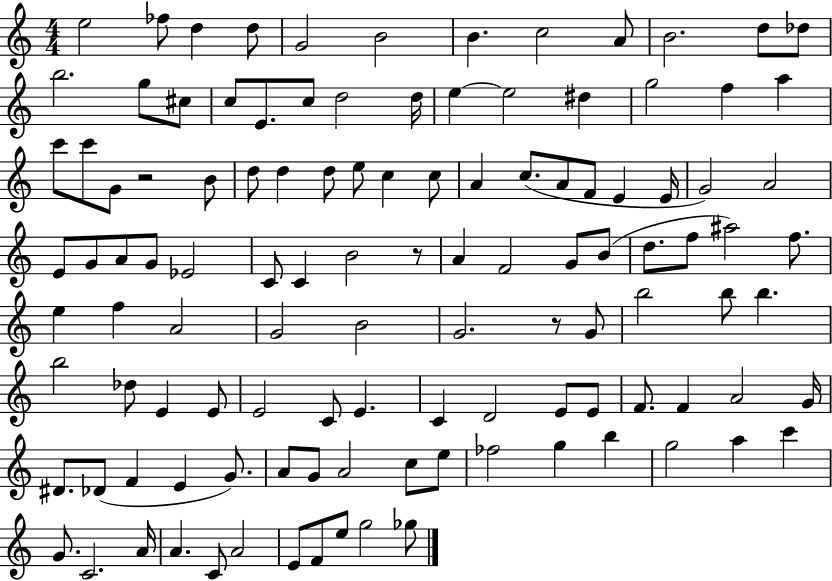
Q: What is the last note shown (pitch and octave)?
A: Gb5